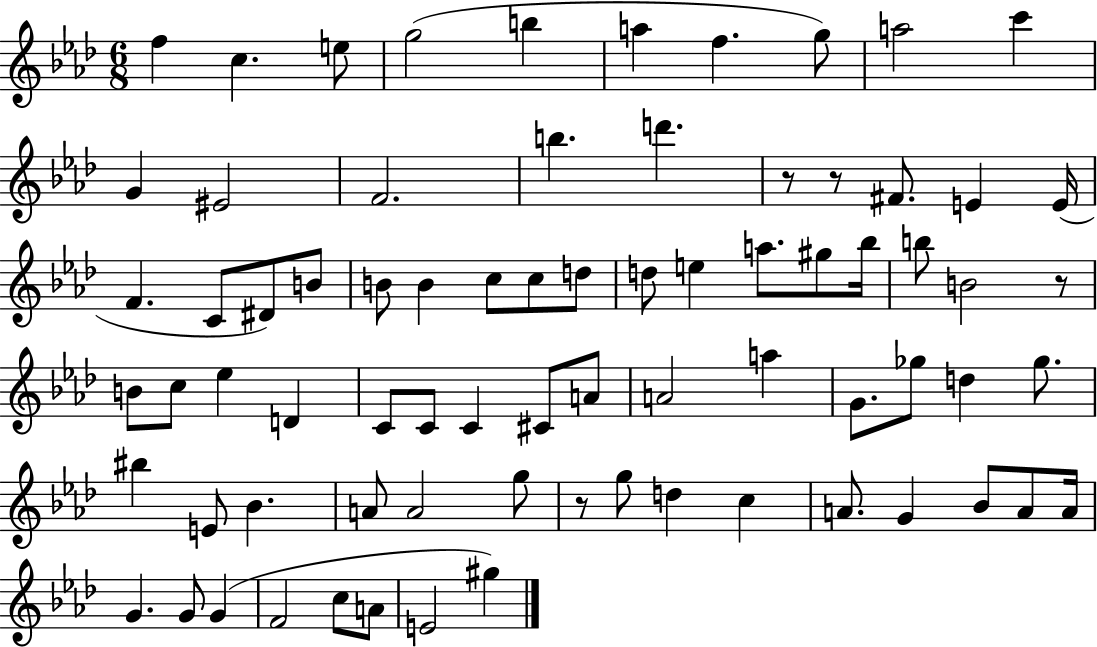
X:1
T:
M:6/8
L:1/8
K:Ab
f2 c3 =e | (g4 =b2 | =a2 f3 g) | =a4 c'2 |
G2 ^E4 | F6 | =b3 =d'3 | z z ^F3/2 =E2 (=E/2 |
F3 C ^D) =B | =B =B2 c c =d | =d =e2 =a3/2 ^g b/2 | =b =B4 z |
=B c e2 =D2 | C C C2 ^C =A | =A4 =a2 | G3/2 _g =d2 _g3/2 |
^b2 =E _B3 | =A =A4 g | z g =d2 c2 | =A3/2 G2 B =A =A/2 |
G3 G (G2 | F4 c =A | =E4 ^g2) |]